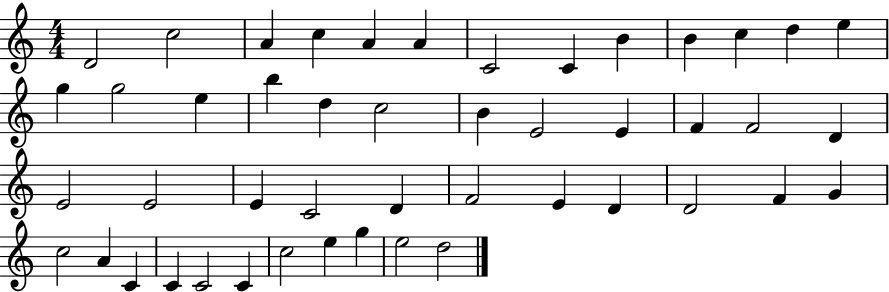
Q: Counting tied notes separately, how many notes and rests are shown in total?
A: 47